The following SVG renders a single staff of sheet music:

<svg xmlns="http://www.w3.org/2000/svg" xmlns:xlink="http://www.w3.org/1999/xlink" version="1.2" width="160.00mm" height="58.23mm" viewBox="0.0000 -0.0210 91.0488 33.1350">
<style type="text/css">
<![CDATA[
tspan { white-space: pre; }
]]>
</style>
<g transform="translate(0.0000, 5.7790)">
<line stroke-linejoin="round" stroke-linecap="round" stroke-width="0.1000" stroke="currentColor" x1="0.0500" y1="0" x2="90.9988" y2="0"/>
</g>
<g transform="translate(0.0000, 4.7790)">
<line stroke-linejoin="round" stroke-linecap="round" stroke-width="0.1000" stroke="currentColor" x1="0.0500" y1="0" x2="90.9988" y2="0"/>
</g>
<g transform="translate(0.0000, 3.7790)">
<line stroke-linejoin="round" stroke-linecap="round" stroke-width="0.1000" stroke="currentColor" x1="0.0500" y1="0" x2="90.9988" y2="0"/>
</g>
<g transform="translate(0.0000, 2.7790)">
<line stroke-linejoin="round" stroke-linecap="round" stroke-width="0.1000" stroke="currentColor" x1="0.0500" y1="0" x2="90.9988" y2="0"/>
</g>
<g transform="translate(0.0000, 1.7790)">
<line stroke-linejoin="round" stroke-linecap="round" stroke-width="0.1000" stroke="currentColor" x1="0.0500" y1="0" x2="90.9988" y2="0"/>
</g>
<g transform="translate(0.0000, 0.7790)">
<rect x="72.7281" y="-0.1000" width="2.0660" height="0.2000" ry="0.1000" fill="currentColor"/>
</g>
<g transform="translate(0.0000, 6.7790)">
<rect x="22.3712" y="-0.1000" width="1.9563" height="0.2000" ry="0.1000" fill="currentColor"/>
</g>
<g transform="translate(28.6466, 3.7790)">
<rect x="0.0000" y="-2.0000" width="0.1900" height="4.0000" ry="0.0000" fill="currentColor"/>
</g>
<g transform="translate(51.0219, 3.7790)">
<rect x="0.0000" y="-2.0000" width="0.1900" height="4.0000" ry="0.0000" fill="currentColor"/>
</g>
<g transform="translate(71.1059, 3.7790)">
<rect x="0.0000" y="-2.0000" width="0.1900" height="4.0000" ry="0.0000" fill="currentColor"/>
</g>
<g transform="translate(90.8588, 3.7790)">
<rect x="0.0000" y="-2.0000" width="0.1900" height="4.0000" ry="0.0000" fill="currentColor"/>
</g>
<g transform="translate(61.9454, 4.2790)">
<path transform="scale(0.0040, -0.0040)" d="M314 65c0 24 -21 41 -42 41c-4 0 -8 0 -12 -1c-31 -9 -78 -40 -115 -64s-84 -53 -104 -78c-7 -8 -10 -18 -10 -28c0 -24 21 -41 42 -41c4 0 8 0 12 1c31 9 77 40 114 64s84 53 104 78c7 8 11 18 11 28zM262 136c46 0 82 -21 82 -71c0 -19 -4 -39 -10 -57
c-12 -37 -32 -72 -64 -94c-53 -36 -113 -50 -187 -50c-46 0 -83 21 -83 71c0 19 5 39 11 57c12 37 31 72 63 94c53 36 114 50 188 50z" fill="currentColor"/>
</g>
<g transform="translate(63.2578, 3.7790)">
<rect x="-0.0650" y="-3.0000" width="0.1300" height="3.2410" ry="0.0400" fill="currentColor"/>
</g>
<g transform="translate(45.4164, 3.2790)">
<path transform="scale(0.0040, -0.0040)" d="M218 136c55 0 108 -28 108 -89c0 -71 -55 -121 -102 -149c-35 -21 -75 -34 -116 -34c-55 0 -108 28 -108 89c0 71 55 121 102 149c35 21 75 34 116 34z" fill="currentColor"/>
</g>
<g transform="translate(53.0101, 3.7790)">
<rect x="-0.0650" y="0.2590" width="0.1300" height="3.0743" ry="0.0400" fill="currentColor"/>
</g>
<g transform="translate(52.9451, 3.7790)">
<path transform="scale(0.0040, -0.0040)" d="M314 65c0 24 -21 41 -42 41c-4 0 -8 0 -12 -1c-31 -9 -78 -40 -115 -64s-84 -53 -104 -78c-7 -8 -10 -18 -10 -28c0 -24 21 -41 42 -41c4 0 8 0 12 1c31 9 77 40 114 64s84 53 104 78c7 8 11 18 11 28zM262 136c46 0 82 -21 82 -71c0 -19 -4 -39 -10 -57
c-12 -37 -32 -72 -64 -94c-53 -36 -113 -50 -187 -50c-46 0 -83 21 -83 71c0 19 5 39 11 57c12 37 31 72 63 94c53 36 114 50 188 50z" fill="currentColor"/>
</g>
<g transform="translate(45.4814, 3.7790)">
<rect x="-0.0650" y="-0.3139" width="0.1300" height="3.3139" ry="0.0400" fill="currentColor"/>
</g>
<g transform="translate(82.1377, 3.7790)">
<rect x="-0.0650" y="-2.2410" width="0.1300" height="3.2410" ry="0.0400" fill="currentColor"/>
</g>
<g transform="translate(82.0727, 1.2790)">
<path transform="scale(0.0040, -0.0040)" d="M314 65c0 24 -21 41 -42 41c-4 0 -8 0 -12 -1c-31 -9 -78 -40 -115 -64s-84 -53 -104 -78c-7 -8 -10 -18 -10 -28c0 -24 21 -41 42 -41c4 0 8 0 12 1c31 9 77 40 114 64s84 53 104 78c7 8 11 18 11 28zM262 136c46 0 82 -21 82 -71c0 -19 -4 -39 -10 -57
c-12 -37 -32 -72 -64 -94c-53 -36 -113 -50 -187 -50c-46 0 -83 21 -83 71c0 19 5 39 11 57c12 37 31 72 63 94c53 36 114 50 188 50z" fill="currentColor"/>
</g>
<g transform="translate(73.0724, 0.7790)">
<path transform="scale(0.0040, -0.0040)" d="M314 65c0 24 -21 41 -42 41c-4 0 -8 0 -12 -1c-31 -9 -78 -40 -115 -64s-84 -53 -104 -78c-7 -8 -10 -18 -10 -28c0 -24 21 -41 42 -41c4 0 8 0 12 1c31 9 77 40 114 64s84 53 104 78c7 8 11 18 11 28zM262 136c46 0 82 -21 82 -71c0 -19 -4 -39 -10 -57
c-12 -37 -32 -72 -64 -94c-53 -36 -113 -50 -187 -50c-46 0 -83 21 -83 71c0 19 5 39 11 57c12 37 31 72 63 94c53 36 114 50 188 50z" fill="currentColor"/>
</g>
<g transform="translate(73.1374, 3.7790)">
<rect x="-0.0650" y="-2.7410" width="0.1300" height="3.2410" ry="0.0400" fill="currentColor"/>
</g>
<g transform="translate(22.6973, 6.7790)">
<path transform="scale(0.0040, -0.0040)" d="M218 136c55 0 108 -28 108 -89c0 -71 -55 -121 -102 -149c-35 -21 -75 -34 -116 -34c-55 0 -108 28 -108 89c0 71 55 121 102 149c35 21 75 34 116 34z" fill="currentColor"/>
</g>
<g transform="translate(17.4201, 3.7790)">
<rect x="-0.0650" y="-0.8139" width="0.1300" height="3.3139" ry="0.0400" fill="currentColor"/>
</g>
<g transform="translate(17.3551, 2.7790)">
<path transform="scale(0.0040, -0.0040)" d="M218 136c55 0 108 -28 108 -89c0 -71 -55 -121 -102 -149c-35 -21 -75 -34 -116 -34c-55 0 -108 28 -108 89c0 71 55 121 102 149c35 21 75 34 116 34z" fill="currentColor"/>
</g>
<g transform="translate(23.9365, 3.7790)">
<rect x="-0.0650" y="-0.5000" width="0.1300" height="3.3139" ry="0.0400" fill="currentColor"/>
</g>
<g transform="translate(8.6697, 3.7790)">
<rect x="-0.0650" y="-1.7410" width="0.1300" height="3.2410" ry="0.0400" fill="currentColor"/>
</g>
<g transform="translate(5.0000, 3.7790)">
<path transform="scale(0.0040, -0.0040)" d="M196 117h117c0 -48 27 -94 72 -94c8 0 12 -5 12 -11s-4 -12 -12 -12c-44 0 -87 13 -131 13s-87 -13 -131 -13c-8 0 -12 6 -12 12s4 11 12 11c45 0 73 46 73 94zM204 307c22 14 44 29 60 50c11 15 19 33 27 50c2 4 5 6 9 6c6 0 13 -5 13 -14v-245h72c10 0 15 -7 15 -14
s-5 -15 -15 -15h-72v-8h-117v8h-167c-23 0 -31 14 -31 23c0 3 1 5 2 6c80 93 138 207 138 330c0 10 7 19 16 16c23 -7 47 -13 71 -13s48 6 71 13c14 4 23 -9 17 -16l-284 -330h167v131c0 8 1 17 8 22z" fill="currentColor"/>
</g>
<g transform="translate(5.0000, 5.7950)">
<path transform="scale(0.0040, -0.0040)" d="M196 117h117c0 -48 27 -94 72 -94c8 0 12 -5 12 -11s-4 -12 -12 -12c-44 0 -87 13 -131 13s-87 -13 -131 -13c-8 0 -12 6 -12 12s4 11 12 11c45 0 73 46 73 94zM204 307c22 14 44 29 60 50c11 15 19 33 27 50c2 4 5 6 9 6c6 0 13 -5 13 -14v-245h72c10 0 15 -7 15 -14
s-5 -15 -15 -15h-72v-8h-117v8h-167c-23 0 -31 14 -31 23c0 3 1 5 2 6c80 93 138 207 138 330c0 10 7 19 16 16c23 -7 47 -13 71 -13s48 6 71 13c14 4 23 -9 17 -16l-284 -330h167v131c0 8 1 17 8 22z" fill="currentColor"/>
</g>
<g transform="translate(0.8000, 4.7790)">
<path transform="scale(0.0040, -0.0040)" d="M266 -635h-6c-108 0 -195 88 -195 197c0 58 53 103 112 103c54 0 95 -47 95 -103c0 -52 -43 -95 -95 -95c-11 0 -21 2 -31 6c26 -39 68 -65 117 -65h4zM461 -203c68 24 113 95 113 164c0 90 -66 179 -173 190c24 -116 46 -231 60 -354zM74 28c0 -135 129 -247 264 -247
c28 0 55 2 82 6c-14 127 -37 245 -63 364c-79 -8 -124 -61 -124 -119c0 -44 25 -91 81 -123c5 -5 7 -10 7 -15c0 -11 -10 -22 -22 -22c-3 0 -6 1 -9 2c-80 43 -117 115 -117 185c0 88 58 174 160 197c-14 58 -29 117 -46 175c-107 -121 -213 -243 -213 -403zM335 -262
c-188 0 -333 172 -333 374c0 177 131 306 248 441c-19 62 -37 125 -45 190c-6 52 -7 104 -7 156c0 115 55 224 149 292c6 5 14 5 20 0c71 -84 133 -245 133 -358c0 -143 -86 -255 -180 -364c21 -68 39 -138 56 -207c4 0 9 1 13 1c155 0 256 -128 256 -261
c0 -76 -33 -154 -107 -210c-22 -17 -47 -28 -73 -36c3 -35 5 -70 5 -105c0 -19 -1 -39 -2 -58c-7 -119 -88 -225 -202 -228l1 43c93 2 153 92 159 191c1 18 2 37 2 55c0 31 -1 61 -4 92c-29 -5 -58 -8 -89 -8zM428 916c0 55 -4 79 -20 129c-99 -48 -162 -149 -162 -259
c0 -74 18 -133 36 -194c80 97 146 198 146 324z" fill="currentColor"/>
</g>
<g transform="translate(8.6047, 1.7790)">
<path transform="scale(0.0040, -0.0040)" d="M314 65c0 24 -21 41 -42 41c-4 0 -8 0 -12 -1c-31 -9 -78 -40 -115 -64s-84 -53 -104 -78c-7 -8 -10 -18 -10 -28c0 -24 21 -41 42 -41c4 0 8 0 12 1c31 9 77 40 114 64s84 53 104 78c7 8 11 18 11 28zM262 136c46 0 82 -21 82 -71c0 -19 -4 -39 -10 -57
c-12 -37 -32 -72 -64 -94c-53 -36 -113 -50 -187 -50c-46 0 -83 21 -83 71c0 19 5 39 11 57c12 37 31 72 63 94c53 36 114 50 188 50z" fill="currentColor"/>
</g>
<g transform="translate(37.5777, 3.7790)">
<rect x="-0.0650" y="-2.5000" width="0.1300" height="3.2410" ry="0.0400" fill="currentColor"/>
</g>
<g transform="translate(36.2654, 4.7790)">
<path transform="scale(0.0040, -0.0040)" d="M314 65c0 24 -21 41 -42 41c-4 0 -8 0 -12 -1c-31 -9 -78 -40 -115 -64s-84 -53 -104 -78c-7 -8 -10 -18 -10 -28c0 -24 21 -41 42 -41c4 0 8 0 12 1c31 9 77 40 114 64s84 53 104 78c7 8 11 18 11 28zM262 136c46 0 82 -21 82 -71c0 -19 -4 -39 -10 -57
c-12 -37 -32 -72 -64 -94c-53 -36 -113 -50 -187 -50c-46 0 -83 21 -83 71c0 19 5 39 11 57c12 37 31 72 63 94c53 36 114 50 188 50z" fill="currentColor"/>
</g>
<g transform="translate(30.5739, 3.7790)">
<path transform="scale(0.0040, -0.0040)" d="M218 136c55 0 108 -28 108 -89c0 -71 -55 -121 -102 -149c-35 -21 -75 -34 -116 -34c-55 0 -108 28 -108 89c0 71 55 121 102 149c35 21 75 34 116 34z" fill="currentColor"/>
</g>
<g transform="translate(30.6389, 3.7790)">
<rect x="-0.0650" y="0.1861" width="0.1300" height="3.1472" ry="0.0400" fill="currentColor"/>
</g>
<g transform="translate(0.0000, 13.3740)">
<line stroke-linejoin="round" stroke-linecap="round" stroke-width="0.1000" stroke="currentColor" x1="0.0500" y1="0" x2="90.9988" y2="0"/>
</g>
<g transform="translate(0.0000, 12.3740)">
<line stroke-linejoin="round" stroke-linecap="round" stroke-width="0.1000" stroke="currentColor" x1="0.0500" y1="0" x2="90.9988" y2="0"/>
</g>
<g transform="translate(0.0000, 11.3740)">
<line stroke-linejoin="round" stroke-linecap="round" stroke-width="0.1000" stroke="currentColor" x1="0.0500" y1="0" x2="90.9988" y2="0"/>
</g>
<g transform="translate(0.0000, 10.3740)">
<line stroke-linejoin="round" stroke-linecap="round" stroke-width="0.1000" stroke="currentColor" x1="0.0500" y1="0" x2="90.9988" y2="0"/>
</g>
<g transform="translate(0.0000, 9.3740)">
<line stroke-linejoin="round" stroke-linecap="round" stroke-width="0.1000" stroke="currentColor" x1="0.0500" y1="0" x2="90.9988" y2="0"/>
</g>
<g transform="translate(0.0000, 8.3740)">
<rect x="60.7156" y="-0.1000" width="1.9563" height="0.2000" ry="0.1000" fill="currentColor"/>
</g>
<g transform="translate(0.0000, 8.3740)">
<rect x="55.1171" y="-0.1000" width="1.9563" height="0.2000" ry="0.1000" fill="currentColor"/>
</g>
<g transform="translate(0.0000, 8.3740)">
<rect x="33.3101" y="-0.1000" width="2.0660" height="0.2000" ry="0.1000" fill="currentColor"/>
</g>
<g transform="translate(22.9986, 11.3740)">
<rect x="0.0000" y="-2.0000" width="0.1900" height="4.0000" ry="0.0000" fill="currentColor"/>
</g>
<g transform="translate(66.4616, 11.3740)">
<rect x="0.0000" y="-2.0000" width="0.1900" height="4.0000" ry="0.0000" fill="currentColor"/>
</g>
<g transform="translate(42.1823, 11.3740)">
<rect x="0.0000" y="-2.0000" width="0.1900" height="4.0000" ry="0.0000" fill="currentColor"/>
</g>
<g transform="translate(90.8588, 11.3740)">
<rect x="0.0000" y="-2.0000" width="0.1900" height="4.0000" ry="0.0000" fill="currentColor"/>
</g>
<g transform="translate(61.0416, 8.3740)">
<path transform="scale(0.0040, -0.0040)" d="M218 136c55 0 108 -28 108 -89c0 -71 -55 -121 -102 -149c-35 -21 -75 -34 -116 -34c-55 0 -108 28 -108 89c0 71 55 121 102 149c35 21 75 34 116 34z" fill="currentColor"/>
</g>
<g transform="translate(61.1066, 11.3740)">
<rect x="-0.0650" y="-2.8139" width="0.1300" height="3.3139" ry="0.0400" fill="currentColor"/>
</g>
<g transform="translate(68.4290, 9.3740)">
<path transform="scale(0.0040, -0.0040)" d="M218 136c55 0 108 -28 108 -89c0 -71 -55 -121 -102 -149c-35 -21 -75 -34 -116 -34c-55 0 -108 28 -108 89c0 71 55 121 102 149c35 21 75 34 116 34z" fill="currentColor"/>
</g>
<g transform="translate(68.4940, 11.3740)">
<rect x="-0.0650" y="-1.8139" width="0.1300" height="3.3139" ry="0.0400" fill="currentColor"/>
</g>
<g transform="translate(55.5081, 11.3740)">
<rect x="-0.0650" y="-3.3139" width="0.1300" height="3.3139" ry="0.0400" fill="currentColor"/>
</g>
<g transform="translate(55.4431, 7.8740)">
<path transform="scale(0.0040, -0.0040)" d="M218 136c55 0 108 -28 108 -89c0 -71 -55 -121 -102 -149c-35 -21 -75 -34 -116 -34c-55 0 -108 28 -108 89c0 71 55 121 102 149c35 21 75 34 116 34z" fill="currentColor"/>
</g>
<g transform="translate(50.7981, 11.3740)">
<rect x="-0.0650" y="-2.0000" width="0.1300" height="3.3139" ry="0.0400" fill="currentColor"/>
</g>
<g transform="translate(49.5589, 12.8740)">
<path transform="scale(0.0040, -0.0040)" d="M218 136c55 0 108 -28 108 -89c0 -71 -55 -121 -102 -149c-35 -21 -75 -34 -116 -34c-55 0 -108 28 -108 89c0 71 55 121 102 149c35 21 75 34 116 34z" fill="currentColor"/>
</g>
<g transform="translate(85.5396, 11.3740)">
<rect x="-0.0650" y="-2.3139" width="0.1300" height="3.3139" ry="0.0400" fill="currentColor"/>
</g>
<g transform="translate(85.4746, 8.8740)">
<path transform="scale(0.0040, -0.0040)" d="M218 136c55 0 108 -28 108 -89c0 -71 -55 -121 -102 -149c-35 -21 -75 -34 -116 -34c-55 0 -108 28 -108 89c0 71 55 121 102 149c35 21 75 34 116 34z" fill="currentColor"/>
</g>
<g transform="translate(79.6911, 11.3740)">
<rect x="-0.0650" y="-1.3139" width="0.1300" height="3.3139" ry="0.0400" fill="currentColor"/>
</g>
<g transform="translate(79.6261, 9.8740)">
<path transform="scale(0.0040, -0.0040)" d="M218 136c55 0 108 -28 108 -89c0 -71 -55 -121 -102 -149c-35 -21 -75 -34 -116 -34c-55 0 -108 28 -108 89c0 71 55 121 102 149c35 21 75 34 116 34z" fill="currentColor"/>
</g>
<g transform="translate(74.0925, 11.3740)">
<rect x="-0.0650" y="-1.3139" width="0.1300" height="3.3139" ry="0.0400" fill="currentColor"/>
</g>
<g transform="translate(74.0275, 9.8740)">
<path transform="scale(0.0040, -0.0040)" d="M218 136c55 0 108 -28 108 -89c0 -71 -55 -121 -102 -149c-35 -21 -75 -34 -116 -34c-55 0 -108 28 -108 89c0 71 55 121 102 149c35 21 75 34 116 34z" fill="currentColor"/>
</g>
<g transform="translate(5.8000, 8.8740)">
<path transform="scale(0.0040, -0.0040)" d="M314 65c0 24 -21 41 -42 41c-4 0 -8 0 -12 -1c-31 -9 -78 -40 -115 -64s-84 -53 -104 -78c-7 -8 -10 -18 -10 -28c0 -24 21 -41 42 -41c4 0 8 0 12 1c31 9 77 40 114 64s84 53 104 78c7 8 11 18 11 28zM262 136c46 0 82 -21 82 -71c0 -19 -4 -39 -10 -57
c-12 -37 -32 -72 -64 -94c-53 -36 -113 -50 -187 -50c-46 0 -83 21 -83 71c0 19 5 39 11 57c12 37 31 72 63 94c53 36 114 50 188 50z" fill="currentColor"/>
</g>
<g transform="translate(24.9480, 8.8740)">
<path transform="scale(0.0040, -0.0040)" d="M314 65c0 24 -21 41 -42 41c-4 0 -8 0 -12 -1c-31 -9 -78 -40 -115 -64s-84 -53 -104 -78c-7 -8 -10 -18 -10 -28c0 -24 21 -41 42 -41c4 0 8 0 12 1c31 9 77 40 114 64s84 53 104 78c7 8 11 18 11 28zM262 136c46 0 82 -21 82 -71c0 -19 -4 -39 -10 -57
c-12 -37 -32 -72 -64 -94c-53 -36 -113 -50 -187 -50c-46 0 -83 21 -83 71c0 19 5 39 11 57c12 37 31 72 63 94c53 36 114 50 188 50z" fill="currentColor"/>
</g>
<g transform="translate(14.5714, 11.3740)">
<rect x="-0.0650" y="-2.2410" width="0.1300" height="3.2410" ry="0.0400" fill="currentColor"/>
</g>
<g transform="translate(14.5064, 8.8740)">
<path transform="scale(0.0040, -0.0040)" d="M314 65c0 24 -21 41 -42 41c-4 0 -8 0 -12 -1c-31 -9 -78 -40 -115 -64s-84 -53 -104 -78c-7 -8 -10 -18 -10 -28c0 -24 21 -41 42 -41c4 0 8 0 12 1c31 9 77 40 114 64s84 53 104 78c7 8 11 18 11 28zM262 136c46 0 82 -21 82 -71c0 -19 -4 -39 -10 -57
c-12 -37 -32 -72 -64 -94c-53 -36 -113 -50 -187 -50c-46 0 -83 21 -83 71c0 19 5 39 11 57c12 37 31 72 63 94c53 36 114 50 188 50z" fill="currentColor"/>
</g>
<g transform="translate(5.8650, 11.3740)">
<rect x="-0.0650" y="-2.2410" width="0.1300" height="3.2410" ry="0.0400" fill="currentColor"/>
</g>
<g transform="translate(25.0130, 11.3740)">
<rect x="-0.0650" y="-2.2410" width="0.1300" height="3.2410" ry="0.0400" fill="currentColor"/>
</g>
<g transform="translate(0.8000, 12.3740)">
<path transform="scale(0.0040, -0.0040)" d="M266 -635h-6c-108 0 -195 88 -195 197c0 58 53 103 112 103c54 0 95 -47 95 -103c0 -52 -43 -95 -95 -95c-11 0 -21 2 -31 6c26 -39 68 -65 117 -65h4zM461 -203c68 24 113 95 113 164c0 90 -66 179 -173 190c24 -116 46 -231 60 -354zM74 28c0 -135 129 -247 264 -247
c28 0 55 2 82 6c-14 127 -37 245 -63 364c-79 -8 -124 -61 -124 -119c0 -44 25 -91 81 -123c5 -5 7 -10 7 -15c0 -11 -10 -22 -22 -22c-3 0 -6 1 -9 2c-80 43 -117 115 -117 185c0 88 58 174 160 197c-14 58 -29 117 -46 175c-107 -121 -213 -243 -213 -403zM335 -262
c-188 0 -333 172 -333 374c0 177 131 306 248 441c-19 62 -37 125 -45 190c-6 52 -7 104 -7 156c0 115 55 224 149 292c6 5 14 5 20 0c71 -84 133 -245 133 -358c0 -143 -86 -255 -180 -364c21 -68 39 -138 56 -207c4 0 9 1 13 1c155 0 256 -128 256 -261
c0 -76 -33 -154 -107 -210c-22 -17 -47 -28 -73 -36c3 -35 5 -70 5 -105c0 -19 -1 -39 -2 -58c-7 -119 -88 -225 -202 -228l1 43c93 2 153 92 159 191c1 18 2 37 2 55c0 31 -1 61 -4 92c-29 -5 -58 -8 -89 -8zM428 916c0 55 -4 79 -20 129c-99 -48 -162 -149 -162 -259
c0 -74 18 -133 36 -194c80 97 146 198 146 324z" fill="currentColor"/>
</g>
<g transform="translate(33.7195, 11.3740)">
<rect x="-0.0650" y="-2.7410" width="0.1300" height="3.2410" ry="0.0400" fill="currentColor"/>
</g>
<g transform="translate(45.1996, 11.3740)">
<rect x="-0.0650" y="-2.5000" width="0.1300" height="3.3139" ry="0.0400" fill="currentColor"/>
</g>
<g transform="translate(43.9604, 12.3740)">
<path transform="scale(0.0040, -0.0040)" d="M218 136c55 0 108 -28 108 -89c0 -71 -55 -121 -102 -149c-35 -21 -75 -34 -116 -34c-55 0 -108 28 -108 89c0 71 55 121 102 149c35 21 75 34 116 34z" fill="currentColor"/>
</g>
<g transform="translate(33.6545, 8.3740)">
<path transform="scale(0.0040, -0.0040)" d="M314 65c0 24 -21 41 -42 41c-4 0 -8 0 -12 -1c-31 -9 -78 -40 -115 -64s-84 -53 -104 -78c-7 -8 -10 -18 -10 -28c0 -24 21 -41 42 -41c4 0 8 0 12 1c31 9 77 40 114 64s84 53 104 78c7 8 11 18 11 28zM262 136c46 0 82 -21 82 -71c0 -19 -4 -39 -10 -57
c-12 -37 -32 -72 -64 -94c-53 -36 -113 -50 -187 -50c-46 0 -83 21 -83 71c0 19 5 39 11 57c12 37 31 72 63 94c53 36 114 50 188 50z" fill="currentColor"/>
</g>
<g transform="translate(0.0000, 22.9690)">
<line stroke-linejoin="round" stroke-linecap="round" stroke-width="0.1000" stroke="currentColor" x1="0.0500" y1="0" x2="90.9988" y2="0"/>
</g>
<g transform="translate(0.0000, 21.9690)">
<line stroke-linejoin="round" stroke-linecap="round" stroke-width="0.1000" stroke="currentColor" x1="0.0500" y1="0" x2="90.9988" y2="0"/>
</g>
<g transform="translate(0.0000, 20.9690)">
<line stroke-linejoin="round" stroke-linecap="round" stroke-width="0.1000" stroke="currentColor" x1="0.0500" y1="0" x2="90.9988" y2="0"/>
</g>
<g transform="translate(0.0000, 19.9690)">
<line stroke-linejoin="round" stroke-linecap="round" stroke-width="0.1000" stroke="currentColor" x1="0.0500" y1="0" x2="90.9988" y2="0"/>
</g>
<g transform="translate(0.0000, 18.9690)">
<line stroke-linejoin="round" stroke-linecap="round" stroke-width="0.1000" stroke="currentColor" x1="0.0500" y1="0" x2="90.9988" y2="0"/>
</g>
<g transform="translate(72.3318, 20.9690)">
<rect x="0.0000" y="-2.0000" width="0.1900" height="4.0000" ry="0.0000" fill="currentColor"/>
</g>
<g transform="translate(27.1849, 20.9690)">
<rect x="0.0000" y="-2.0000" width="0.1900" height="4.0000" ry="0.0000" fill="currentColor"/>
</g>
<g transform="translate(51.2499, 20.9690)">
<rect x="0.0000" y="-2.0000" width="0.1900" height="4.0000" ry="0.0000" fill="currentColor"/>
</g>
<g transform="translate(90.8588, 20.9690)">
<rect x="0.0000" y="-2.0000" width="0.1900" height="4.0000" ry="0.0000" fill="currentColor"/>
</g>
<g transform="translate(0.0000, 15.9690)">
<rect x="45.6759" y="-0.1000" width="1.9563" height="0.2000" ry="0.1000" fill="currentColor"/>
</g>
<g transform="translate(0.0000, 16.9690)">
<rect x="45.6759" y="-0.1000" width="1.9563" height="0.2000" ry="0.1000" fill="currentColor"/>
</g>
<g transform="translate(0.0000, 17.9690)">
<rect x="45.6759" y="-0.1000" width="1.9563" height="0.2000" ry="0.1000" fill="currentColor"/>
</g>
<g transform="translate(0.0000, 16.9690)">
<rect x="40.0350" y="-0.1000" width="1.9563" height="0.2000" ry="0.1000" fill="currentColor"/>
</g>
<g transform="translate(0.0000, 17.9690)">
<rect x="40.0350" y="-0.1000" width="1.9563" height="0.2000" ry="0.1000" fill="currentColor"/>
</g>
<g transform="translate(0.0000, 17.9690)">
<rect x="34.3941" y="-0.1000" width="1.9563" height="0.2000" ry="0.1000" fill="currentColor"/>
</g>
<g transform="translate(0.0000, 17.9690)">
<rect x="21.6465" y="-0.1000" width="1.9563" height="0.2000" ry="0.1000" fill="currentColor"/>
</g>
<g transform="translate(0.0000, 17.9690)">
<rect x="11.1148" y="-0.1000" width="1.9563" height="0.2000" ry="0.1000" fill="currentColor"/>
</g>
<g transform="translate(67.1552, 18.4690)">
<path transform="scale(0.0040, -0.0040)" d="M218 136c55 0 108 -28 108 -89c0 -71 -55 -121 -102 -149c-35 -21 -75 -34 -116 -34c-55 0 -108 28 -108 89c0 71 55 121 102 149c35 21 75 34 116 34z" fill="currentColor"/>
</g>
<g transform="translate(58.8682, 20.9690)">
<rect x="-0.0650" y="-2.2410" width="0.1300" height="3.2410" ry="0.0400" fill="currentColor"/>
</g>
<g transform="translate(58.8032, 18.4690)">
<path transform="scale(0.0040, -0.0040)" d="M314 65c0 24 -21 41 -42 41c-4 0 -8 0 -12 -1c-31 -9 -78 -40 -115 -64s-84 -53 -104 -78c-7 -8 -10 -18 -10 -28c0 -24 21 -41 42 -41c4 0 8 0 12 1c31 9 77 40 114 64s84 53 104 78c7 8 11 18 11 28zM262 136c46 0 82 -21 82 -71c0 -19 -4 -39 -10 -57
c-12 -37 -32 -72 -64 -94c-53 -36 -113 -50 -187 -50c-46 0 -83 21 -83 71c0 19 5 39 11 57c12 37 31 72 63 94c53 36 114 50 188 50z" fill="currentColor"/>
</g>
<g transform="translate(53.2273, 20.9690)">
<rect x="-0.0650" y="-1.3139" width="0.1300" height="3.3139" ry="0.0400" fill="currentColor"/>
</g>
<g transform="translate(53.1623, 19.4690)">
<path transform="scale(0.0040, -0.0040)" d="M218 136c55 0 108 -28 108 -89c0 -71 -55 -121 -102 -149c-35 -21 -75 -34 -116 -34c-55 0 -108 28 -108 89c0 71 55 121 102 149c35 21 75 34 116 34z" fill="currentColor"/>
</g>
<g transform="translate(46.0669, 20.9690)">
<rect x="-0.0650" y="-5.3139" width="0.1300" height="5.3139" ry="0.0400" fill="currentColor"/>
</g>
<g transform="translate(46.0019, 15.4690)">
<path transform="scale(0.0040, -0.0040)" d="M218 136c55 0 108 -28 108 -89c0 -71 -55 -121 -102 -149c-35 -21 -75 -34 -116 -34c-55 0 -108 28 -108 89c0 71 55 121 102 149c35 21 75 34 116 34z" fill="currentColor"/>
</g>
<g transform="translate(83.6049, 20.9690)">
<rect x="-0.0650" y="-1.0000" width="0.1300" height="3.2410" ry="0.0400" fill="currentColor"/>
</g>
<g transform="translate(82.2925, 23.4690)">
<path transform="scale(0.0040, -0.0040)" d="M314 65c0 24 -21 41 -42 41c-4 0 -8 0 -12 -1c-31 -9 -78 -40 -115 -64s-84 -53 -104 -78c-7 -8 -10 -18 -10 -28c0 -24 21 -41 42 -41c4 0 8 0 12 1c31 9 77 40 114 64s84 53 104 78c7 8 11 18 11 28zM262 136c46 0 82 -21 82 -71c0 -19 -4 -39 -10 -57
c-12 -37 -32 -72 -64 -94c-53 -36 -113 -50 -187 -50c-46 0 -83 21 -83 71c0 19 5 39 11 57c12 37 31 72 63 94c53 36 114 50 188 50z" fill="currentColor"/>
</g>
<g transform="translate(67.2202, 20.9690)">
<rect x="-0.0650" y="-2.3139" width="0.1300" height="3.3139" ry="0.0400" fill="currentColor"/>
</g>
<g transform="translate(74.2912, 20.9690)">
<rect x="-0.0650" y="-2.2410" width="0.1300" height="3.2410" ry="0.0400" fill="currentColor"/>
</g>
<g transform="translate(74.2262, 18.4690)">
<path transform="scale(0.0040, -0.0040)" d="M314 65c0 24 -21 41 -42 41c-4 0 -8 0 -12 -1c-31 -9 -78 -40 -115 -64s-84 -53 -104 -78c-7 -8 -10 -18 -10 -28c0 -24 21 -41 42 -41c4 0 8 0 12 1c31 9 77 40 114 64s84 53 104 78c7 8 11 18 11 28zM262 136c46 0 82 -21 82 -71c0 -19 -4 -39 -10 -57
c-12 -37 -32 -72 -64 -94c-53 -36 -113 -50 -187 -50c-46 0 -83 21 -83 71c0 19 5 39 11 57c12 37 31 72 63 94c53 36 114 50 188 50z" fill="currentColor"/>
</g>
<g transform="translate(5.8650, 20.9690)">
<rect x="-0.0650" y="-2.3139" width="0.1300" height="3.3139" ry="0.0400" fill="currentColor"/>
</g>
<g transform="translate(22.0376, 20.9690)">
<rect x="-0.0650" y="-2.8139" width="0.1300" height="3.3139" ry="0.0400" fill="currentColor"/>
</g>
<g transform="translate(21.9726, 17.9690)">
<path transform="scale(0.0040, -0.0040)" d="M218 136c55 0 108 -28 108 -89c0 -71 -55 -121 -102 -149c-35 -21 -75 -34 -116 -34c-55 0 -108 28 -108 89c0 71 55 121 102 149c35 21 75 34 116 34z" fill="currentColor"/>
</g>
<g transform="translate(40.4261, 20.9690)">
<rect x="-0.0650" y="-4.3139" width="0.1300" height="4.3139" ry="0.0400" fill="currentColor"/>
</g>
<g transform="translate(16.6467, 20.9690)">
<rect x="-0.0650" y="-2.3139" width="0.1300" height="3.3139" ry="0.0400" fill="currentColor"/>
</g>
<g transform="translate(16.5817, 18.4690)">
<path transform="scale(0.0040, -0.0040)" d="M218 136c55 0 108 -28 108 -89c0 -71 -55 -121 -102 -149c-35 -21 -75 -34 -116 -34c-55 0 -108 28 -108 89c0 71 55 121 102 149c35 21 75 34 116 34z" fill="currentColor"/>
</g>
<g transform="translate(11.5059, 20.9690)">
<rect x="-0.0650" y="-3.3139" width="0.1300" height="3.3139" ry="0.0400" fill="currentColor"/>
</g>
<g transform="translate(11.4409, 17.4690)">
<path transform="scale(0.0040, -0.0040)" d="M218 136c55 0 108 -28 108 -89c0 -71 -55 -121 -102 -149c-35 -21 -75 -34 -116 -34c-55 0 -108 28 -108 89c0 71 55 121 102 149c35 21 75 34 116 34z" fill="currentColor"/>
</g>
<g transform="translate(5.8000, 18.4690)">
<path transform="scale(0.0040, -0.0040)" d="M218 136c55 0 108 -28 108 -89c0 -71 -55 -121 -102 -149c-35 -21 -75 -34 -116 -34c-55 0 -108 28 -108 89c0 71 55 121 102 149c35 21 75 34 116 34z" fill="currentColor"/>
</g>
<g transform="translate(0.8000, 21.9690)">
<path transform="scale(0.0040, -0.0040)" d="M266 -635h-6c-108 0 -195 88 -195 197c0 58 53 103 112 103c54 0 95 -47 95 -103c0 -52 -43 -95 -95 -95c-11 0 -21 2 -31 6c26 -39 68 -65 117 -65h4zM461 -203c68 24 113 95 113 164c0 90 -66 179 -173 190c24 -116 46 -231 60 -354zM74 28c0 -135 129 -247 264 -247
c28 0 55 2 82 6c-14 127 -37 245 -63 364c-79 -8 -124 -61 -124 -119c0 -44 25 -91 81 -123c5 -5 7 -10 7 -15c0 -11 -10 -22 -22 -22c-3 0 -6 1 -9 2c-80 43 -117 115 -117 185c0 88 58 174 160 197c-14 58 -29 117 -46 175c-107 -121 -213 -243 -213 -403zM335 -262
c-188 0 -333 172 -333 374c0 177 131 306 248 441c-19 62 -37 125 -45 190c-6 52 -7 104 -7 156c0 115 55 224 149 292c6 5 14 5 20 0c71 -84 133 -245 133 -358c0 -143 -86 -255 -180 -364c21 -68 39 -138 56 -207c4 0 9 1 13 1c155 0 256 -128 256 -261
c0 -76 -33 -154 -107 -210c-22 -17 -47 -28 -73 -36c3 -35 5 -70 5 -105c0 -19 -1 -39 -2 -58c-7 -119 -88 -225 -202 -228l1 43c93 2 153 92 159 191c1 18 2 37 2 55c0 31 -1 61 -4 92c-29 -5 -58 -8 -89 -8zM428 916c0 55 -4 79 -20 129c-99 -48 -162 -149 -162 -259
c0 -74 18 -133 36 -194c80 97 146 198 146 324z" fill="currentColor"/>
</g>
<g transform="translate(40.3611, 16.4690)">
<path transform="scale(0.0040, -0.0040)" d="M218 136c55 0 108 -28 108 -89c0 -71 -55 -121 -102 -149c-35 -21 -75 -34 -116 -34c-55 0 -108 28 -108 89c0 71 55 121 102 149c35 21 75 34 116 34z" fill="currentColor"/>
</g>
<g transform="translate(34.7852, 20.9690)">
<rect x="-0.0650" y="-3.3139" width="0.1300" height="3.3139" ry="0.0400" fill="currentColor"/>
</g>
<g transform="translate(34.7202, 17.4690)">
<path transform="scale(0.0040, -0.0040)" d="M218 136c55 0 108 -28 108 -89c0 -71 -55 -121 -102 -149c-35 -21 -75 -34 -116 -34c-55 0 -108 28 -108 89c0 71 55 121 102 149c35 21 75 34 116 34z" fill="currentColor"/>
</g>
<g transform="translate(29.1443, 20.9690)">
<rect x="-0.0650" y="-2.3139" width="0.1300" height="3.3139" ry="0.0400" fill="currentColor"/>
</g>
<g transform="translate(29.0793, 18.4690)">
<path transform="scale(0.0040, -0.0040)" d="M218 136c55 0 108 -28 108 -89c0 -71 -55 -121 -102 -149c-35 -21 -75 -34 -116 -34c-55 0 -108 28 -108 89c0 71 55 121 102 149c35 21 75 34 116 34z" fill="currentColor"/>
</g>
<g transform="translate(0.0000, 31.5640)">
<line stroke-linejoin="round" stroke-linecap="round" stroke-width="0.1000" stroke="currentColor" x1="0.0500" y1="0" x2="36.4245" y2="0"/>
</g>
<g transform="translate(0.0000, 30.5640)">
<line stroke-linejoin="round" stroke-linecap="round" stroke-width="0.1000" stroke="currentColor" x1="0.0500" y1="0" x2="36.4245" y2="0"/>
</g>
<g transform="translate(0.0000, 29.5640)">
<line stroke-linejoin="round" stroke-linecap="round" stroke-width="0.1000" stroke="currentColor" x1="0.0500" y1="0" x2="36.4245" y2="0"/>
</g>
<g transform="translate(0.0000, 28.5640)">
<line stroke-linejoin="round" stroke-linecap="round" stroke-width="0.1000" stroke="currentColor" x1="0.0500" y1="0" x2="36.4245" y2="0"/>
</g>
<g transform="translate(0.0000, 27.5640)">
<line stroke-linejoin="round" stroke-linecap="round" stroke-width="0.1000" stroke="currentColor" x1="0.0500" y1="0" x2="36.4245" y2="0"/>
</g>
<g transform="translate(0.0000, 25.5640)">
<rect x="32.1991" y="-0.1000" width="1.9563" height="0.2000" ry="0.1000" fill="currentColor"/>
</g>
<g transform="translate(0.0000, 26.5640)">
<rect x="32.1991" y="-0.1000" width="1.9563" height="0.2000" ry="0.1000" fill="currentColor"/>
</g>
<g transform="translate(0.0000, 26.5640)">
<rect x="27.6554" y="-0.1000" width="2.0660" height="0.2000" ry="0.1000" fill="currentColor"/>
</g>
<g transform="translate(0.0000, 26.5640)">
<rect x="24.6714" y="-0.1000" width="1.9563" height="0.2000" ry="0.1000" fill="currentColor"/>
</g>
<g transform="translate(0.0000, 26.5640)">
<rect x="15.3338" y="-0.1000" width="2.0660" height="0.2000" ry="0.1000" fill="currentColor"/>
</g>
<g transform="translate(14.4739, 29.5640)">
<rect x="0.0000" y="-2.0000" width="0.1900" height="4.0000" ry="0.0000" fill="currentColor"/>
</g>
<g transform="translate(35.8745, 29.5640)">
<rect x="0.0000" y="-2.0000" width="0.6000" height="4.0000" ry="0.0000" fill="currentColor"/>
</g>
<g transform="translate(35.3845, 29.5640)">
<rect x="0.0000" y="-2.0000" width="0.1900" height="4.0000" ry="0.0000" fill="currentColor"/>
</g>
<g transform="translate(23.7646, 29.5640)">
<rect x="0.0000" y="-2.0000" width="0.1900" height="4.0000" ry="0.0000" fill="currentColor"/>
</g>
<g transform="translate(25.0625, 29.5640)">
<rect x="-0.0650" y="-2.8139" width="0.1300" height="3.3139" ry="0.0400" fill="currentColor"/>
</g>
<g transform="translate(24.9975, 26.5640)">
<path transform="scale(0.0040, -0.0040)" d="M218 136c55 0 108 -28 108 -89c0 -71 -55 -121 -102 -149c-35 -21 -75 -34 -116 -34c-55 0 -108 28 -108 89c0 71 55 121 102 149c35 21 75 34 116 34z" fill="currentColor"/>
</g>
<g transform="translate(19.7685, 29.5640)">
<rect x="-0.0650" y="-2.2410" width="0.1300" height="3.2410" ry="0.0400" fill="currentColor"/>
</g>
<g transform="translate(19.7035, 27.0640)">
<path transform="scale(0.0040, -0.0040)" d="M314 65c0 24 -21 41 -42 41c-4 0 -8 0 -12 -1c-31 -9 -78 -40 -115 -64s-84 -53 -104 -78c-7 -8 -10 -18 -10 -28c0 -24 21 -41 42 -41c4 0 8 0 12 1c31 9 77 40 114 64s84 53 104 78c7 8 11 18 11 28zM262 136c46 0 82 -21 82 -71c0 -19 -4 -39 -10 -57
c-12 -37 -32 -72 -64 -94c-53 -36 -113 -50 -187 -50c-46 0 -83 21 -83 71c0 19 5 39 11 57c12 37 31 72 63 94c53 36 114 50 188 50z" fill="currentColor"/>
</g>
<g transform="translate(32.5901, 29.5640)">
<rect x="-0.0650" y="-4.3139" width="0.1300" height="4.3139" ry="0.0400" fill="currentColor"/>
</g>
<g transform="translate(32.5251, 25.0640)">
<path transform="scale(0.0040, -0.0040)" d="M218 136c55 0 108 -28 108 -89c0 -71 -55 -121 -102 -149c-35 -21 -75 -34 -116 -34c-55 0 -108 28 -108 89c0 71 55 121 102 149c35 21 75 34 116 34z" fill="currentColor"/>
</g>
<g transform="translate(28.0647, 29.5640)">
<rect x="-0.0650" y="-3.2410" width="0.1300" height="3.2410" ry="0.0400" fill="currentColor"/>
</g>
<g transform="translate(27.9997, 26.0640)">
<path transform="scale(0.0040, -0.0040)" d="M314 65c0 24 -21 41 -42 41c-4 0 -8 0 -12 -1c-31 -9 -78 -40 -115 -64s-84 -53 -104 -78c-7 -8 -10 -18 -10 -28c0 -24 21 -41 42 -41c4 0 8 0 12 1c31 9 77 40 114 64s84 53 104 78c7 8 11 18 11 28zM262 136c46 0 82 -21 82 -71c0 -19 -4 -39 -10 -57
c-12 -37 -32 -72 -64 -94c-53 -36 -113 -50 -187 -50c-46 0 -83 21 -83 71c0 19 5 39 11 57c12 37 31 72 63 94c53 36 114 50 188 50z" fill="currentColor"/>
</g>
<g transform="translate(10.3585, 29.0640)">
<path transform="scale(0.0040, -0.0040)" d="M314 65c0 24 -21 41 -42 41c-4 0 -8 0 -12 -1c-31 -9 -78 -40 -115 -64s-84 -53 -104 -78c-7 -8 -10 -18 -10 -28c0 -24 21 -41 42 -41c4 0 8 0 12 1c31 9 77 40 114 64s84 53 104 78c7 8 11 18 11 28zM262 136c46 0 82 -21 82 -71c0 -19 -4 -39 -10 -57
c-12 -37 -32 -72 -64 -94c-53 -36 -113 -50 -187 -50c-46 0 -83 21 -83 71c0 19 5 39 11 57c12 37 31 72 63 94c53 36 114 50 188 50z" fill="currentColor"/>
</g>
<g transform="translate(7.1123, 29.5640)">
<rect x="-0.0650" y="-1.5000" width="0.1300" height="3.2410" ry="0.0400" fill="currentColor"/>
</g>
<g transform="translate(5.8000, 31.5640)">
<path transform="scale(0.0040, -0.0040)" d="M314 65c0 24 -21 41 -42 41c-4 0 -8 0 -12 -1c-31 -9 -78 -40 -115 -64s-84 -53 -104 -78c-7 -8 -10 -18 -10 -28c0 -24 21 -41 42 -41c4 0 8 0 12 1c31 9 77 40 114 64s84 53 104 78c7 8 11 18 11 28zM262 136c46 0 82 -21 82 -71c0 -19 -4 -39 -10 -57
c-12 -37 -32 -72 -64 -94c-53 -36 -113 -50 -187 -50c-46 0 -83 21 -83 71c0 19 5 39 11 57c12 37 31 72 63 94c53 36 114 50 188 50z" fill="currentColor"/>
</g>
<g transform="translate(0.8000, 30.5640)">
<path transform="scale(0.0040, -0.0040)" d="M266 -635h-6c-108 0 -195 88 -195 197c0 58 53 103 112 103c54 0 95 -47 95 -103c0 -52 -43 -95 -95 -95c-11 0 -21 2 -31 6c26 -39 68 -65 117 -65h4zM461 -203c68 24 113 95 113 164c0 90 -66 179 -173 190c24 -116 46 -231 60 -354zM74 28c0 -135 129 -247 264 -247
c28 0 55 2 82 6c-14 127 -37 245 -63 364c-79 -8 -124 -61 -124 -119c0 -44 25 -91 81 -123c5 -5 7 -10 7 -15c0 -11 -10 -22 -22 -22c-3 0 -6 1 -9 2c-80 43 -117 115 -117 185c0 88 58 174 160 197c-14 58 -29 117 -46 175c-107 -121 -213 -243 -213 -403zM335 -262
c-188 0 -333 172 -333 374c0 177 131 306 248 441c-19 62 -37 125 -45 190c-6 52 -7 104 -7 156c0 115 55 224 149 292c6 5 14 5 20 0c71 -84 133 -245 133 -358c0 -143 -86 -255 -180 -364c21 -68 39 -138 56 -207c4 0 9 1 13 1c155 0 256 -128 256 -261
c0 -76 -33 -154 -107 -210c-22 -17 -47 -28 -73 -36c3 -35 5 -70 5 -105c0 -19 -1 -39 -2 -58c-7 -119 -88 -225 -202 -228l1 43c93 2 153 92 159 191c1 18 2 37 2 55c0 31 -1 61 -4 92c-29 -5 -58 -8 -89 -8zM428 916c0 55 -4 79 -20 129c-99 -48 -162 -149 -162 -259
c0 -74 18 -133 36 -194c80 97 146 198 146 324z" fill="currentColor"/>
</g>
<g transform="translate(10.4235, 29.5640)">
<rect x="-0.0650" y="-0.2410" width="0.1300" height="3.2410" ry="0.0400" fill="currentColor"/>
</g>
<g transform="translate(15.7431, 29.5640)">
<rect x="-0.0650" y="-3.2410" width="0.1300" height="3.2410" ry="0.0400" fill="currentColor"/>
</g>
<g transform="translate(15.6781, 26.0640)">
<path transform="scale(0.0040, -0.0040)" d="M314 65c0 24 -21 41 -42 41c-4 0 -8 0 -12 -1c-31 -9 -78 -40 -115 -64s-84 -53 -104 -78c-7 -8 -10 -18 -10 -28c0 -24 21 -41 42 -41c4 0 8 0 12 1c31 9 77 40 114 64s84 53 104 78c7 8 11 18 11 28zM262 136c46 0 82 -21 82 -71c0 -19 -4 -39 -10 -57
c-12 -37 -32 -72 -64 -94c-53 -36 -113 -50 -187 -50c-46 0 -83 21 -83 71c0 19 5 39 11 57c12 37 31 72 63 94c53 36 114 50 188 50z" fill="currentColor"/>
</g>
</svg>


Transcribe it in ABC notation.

X:1
T:
M:4/4
L:1/8
K:C
f4 d2 C2 | B2 G4 c2 | B4 A4 | a4 g4 |
g4 g4 | g4 a4 | G2 F2 b2 a2 | f2 e2 e2 g2 |
g2 b2 g2 a2 | g2 b2 d'2 f'2 | e2 g4 g2 | g4 D4 |
E4 c4 | b4 g4 | a2 b4 d'2 |]